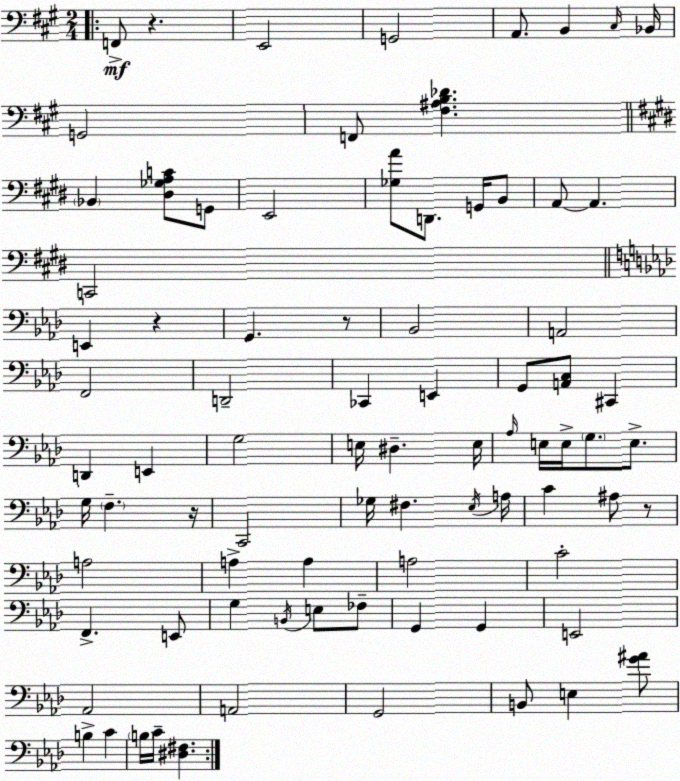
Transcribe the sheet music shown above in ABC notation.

X:1
T:
M:2/4
L:1/8
K:A clef=bass
|: !mf!!accent!=F,, z3 | E,,4 | =G,,4 | A,,3/2 B,,2 {C,/2} _B,,/2 |
=G,,4 | =F,, [^F,^A,B,_D]3 ||
K:E clef=bass
_B,,2 [D,_G,A,=C] =G,, | E,,4 | [_G,A] =D,,3/2 =G,,/2 B,, | A,,- A,,3 |
=C,,4 ||
K:Ab clef=bass
=E,,2 z2 | G,,3 z | B,,4 | =A,,4 |
F,,4 | !tenuto!=D,,4 | _C,,2 =E,,2 | G,, [=A,,C,] ^C,,2 |
=D,,2 =E,,2 | G,4 | =E,/2 !tenuto!^D,3 =E,/2 | {A,/2} =E,/2 !accent!=E,/2 G,3/2 !accent!=E,3/2 |
G,/2 !tenuto!F,3 z/2 | C,,4 | _G,/2 ^F,3 {/E,/2} =A,/2 | C2 ^A, z |
=A,4 | !accent!=A,2 =A,2 | =A,4 | .C4 |
!accent!F,,3 =E,, | G,2 {/=B,,/2} =E, !tenuto!_F, | G,,2 G,,2 | =E,,4 |
A,,4 | =A,,4 | G,,4 | =B,, =E,2 [G^A] |
!accent!=B,2 C2 | =B,/2 !tenuto!C/2 [^D,^F,]3 :|